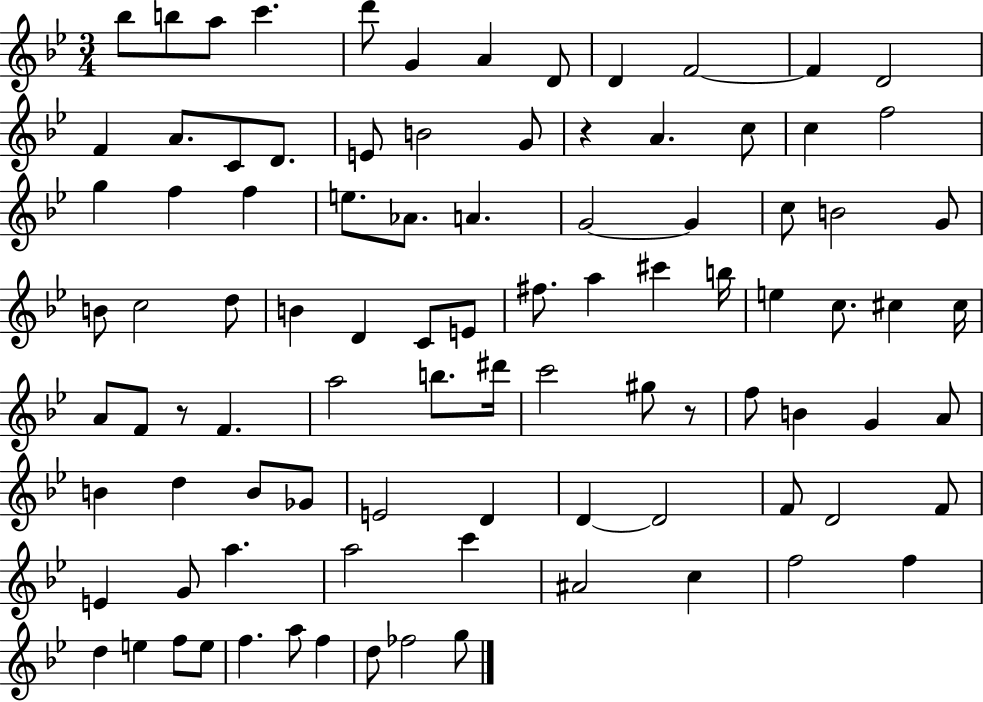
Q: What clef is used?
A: treble